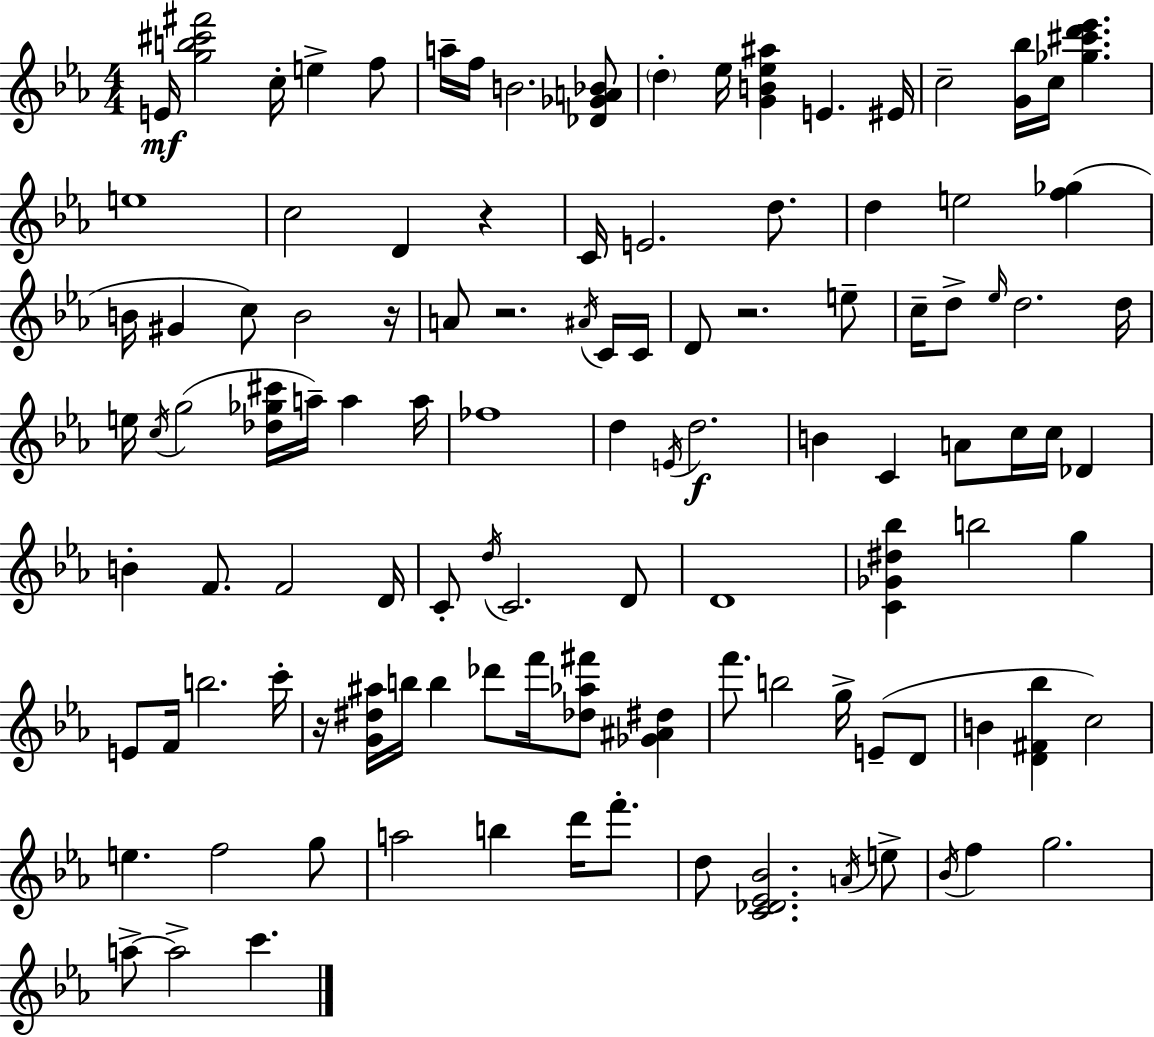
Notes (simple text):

E4/s [G5,B5,C#6,F#6]/h C5/s E5/q F5/e A5/s F5/s B4/h. [Db4,Gb4,A4,Bb4]/e D5/q Eb5/s [G4,B4,Eb5,A#5]/q E4/q. E#4/s C5/h [G4,Bb5]/s C5/s [Gb5,C#6,D6,Eb6]/q. E5/w C5/h D4/q R/q C4/s E4/h. D5/e. D5/q E5/h [F5,Gb5]/q B4/s G#4/q C5/e B4/h R/s A4/e R/h. {A#4/s} C4/s C4/s D4/e R/h. E5/e C5/s D5/e {Eb5/s} D5/h. D5/s E5/s {C5/s} G5/h [Db5,Gb5,C#6]/s A5/s A5/q A5/s Fb5/w D5/q {E4/s} D5/h. B4/q C4/q A4/e C5/s C5/s Db4/q B4/q F4/e. F4/h D4/s C4/e {D5/s} C4/h. D4/e D4/w [C4,Gb4,D#5,Bb5]/q B5/h G5/q E4/e F4/s B5/h. C6/s R/s [G4,D#5,A#5]/s B5/s B5/q Db6/e F6/s [Db5,Ab5,F#6]/e [Gb4,A#4,D#5]/q F6/e. B5/h G5/s E4/e D4/e B4/q [D4,F#4,Bb5]/q C5/h E5/q. F5/h G5/e A5/h B5/q D6/s F6/e. D5/e [C4,Db4,Eb4,Bb4]/h. {A4/s} E5/e {Bb4/s} F5/q G5/h. A5/e A5/h C6/q.